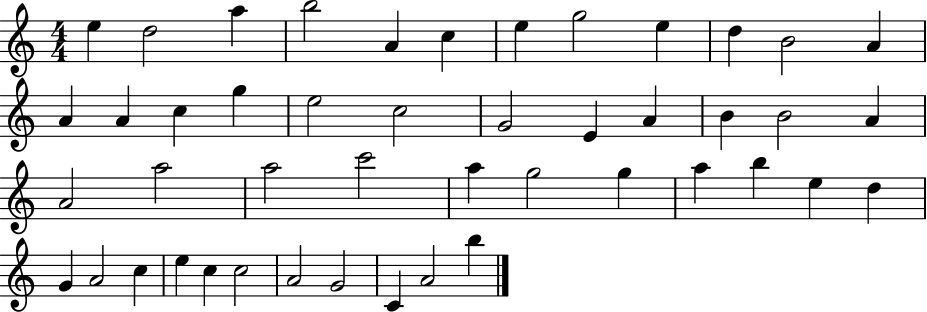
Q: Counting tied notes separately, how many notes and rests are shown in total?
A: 46